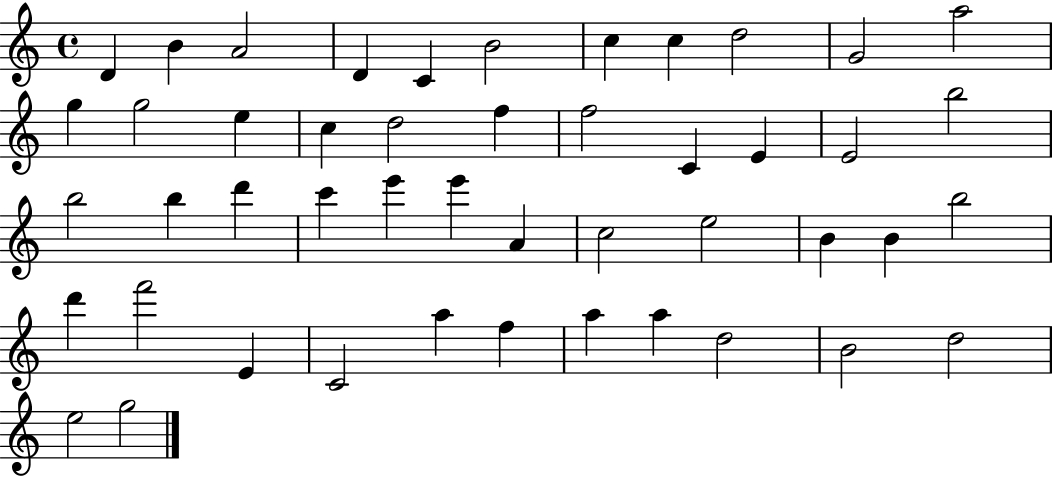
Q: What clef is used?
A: treble